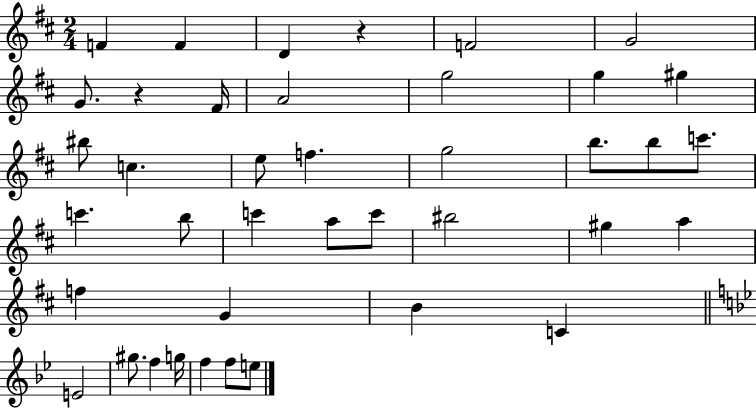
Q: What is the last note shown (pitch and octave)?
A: E5